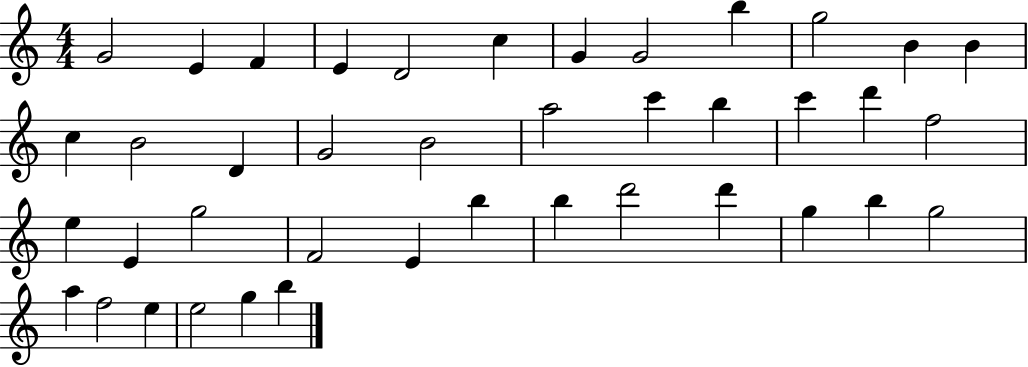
G4/h E4/q F4/q E4/q D4/h C5/q G4/q G4/h B5/q G5/h B4/q B4/q C5/q B4/h D4/q G4/h B4/h A5/h C6/q B5/q C6/q D6/q F5/h E5/q E4/q G5/h F4/h E4/q B5/q B5/q D6/h D6/q G5/q B5/q G5/h A5/q F5/h E5/q E5/h G5/q B5/q